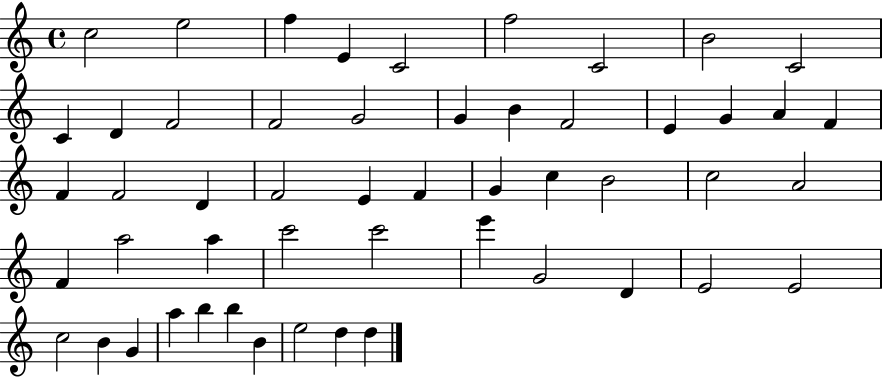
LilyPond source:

{
  \clef treble
  \time 4/4
  \defaultTimeSignature
  \key c \major
  c''2 e''2 | f''4 e'4 c'2 | f''2 c'2 | b'2 c'2 | \break c'4 d'4 f'2 | f'2 g'2 | g'4 b'4 f'2 | e'4 g'4 a'4 f'4 | \break f'4 f'2 d'4 | f'2 e'4 f'4 | g'4 c''4 b'2 | c''2 a'2 | \break f'4 a''2 a''4 | c'''2 c'''2 | e'''4 g'2 d'4 | e'2 e'2 | \break c''2 b'4 g'4 | a''4 b''4 b''4 b'4 | e''2 d''4 d''4 | \bar "|."
}